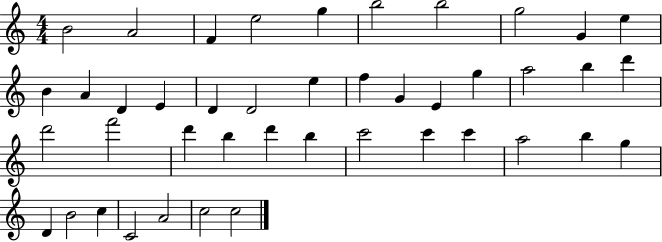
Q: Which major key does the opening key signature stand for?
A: C major